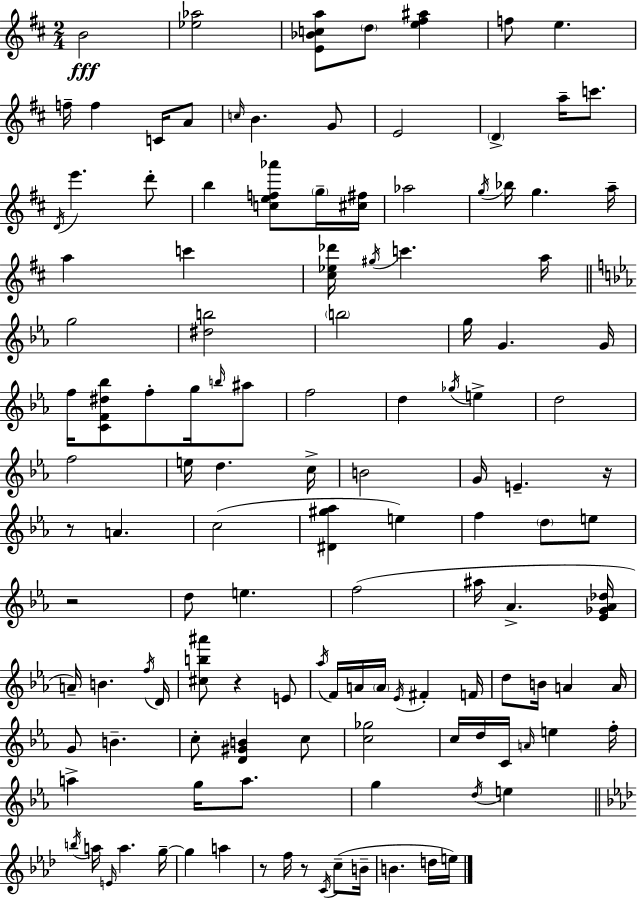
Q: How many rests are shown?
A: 6